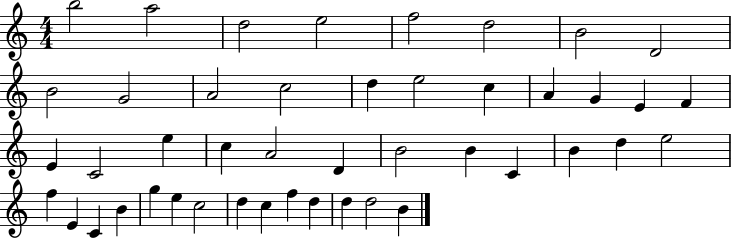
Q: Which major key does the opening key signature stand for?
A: C major